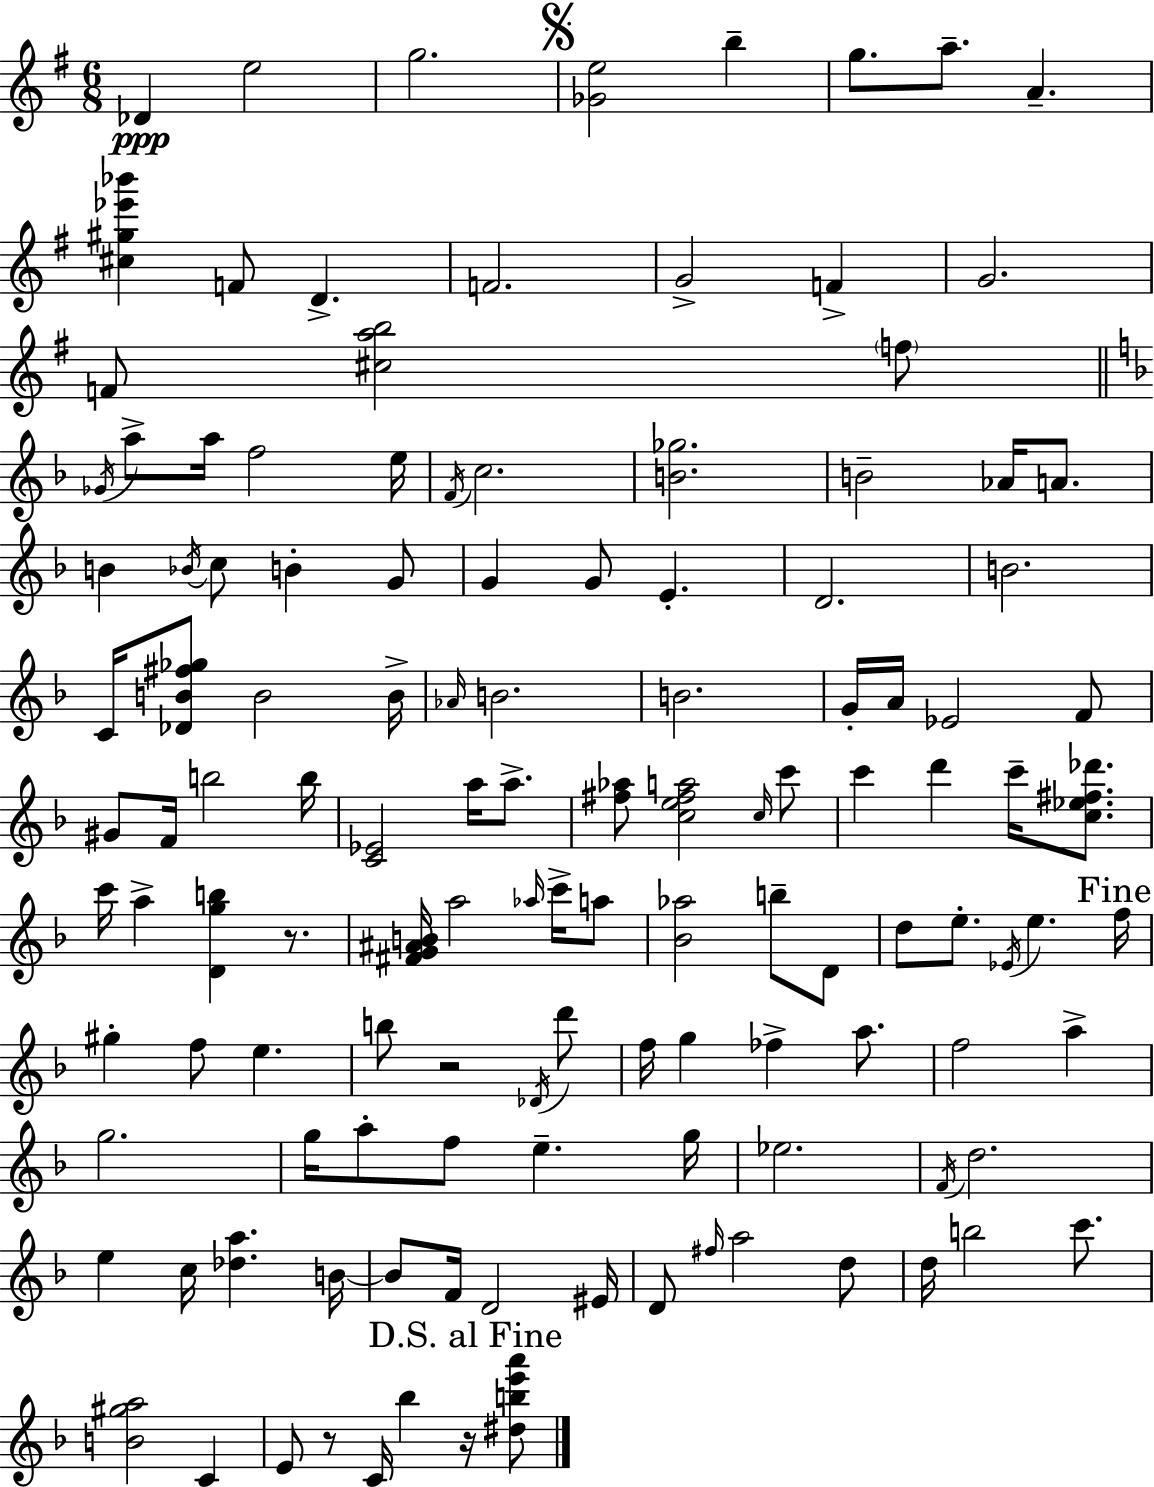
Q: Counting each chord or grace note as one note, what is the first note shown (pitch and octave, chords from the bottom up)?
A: Db4